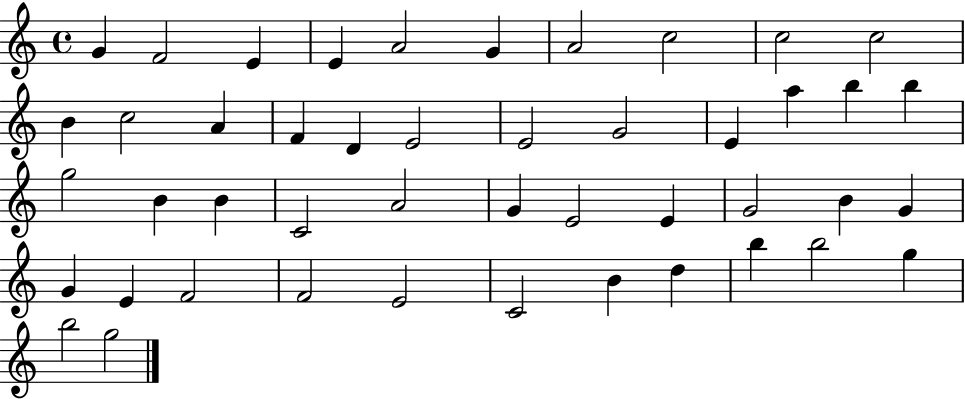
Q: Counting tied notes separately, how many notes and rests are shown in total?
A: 46